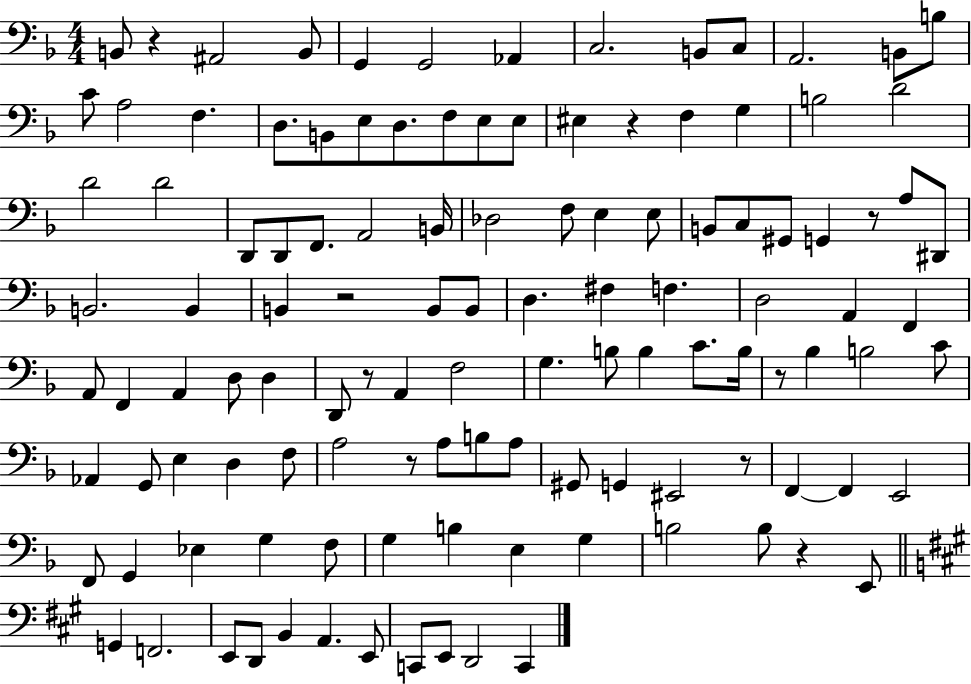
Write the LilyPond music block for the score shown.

{
  \clef bass
  \numericTimeSignature
  \time 4/4
  \key f \major
  b,8 r4 ais,2 b,8 | g,4 g,2 aes,4 | c2. b,8 c8 | a,2. b,8 b8 | \break c'8 a2 f4. | d8. b,8 e8 d8. f8 e8 e8 | eis4 r4 f4 g4 | b2 d'2 | \break d'2 d'2 | d,8 d,8 f,8. a,2 b,16 | des2 f8 e4 e8 | b,8 c8 gis,8 g,4 r8 a8 dis,8 | \break b,2. b,4 | b,4 r2 b,8 b,8 | d4. fis4 f4. | d2 a,4 f,4 | \break a,8 f,4 a,4 d8 d4 | d,8 r8 a,4 f2 | g4. b8 b4 c'8. b16 | r8 bes4 b2 c'8 | \break aes,4 g,8 e4 d4 f8 | a2 r8 a8 b8 a8 | gis,8 g,4 eis,2 r8 | f,4~ f,4 e,2 | \break f,8 g,4 ees4 g4 f8 | g4 b4 e4 g4 | b2 b8 r4 e,8 | \bar "||" \break \key a \major g,4 f,2. | e,8 d,8 b,4 a,4. e,8 | c,8 e,8 d,2 c,4 | \bar "|."
}